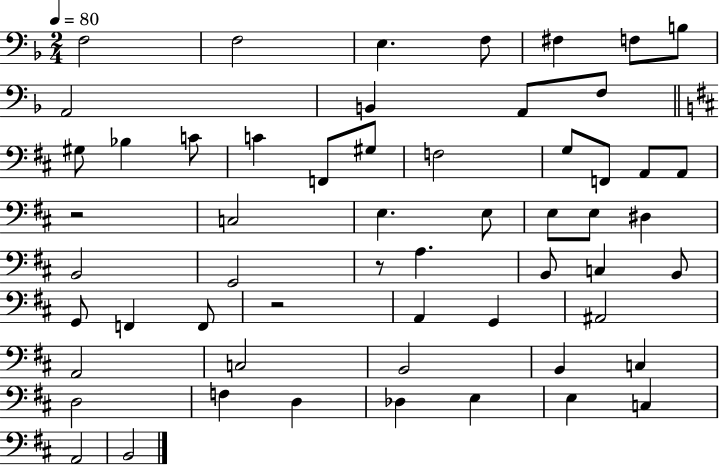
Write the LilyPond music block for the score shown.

{
  \clef bass
  \numericTimeSignature
  \time 2/4
  \key f \major
  \tempo 4 = 80
  f2 | f2 | e4. f8 | fis4 f8 b8 | \break a,2 | b,4 a,8 f8 | \bar "||" \break \key b \minor gis8 bes4 c'8 | c'4 f,8 gis8 | f2 | g8 f,8 a,8 a,8 | \break r2 | c2 | e4. e8 | e8 e8 dis4 | \break b,2 | g,2 | r8 a4. | b,8 c4 b,8 | \break g,8 f,4 f,8 | r2 | a,4 g,4 | ais,2 | \break a,2 | c2 | b,2 | b,4 c4 | \break d2 | f4 d4 | des4 e4 | e4 c4 | \break a,2 | b,2 | \bar "|."
}